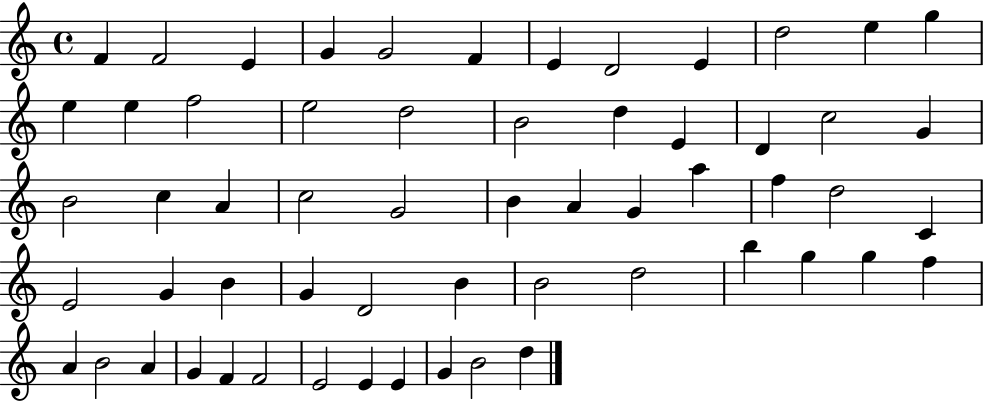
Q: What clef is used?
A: treble